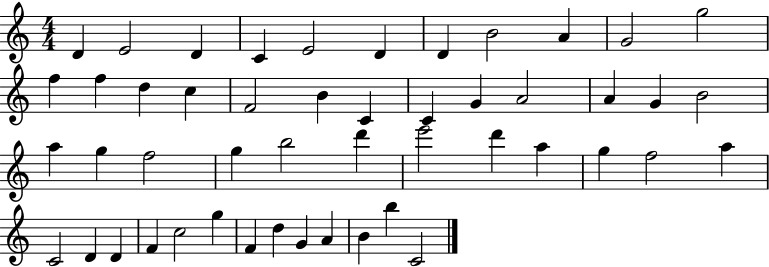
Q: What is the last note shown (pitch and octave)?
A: C4